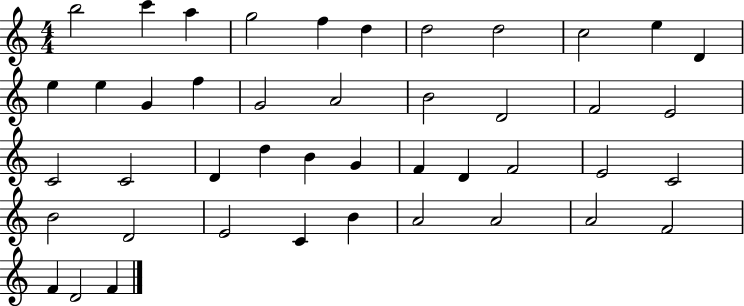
{
  \clef treble
  \numericTimeSignature
  \time 4/4
  \key c \major
  b''2 c'''4 a''4 | g''2 f''4 d''4 | d''2 d''2 | c''2 e''4 d'4 | \break e''4 e''4 g'4 f''4 | g'2 a'2 | b'2 d'2 | f'2 e'2 | \break c'2 c'2 | d'4 d''4 b'4 g'4 | f'4 d'4 f'2 | e'2 c'2 | \break b'2 d'2 | e'2 c'4 b'4 | a'2 a'2 | a'2 f'2 | \break f'4 d'2 f'4 | \bar "|."
}